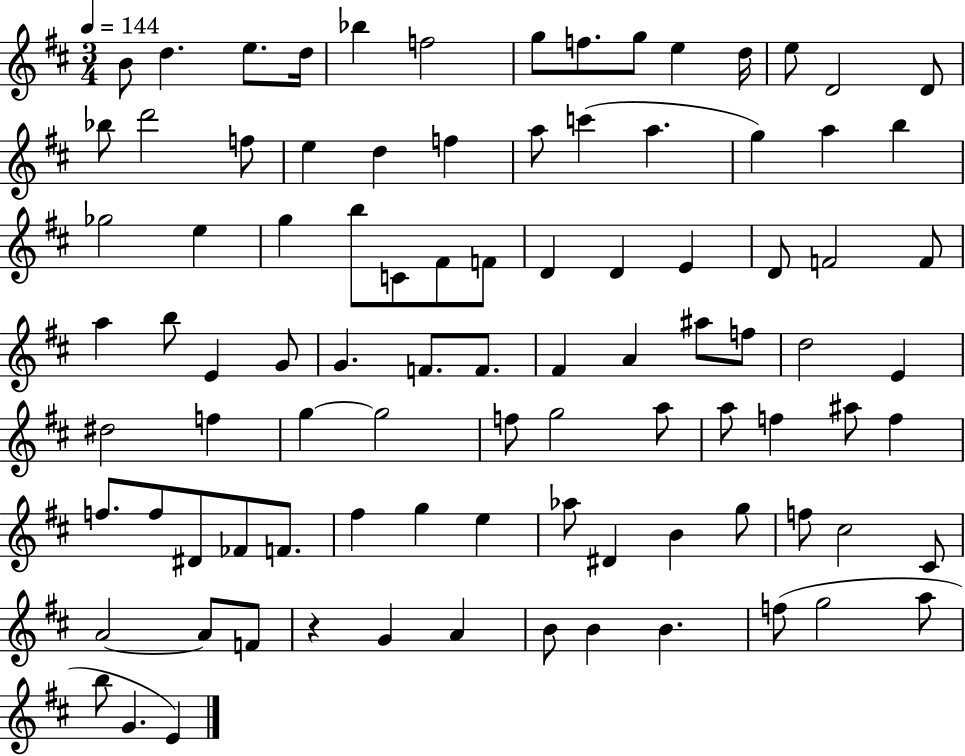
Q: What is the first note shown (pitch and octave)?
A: B4